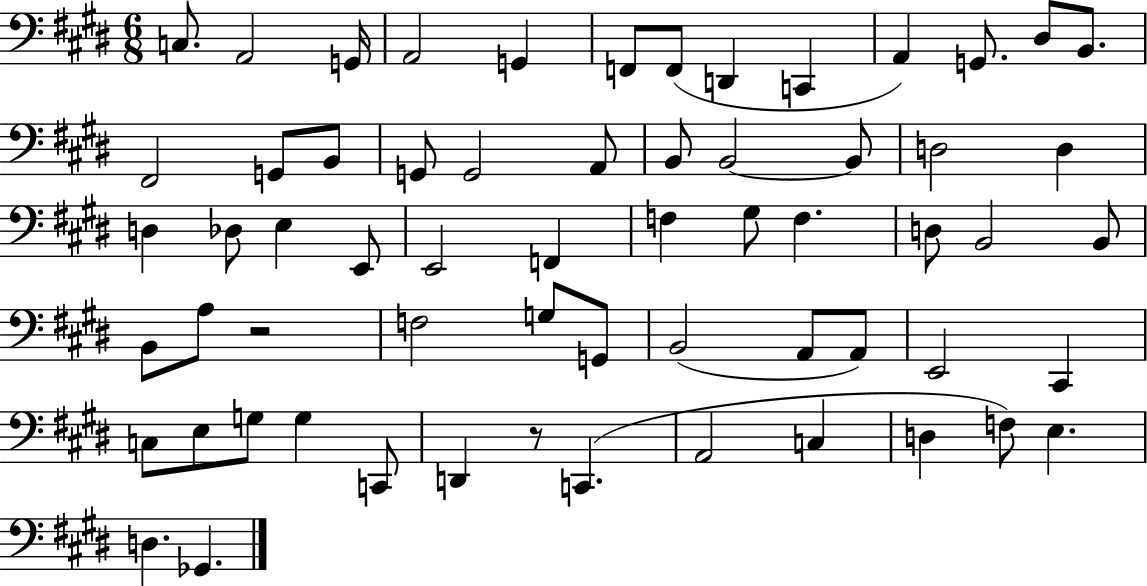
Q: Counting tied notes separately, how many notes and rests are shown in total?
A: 62